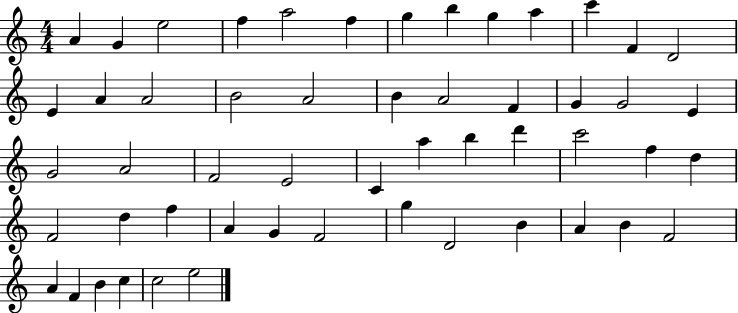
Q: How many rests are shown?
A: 0